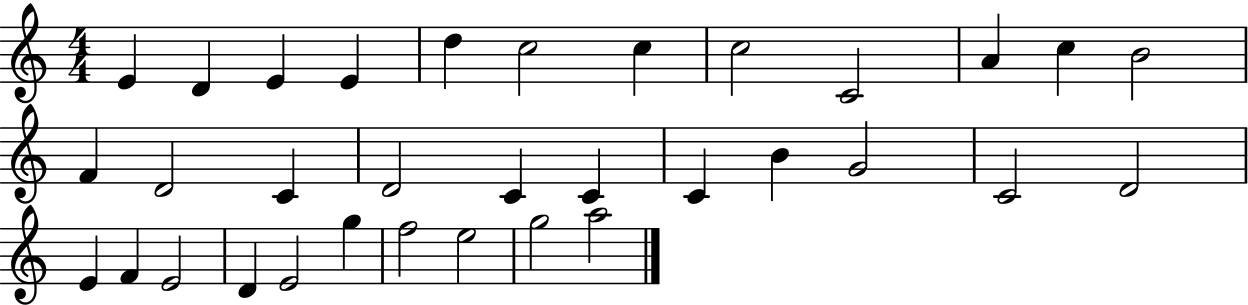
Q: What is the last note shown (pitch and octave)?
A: A5